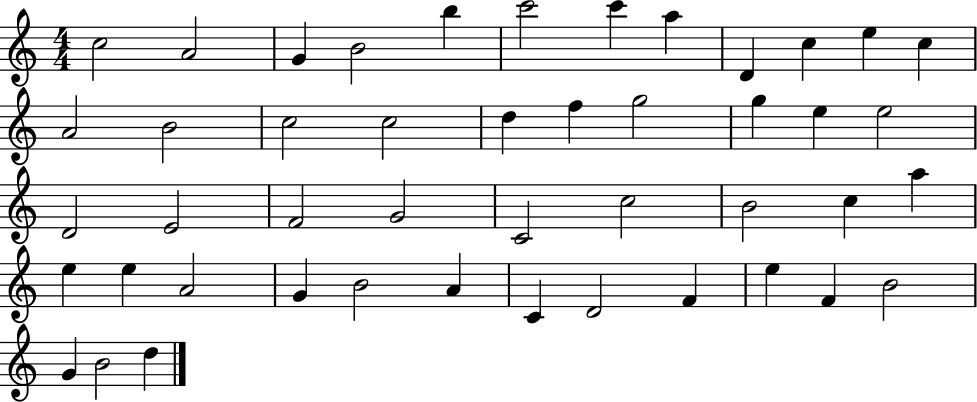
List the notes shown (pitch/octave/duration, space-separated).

C5/h A4/h G4/q B4/h B5/q C6/h C6/q A5/q D4/q C5/q E5/q C5/q A4/h B4/h C5/h C5/h D5/q F5/q G5/h G5/q E5/q E5/h D4/h E4/h F4/h G4/h C4/h C5/h B4/h C5/q A5/q E5/q E5/q A4/h G4/q B4/h A4/q C4/q D4/h F4/q E5/q F4/q B4/h G4/q B4/h D5/q